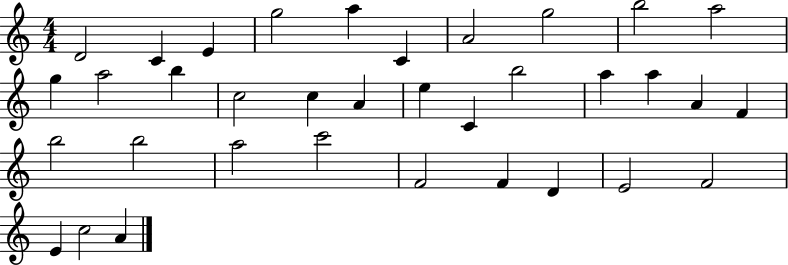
{
  \clef treble
  \numericTimeSignature
  \time 4/4
  \key c \major
  d'2 c'4 e'4 | g''2 a''4 c'4 | a'2 g''2 | b''2 a''2 | \break g''4 a''2 b''4 | c''2 c''4 a'4 | e''4 c'4 b''2 | a''4 a''4 a'4 f'4 | \break b''2 b''2 | a''2 c'''2 | f'2 f'4 d'4 | e'2 f'2 | \break e'4 c''2 a'4 | \bar "|."
}